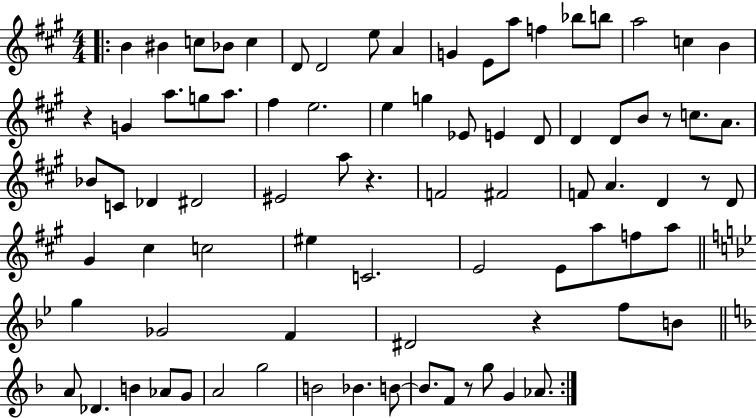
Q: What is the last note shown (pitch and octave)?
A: Ab4